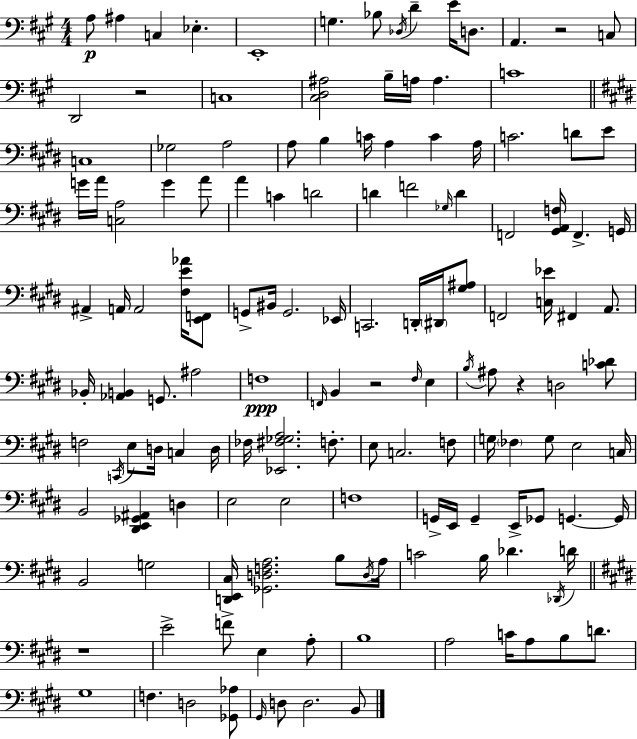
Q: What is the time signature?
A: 4/4